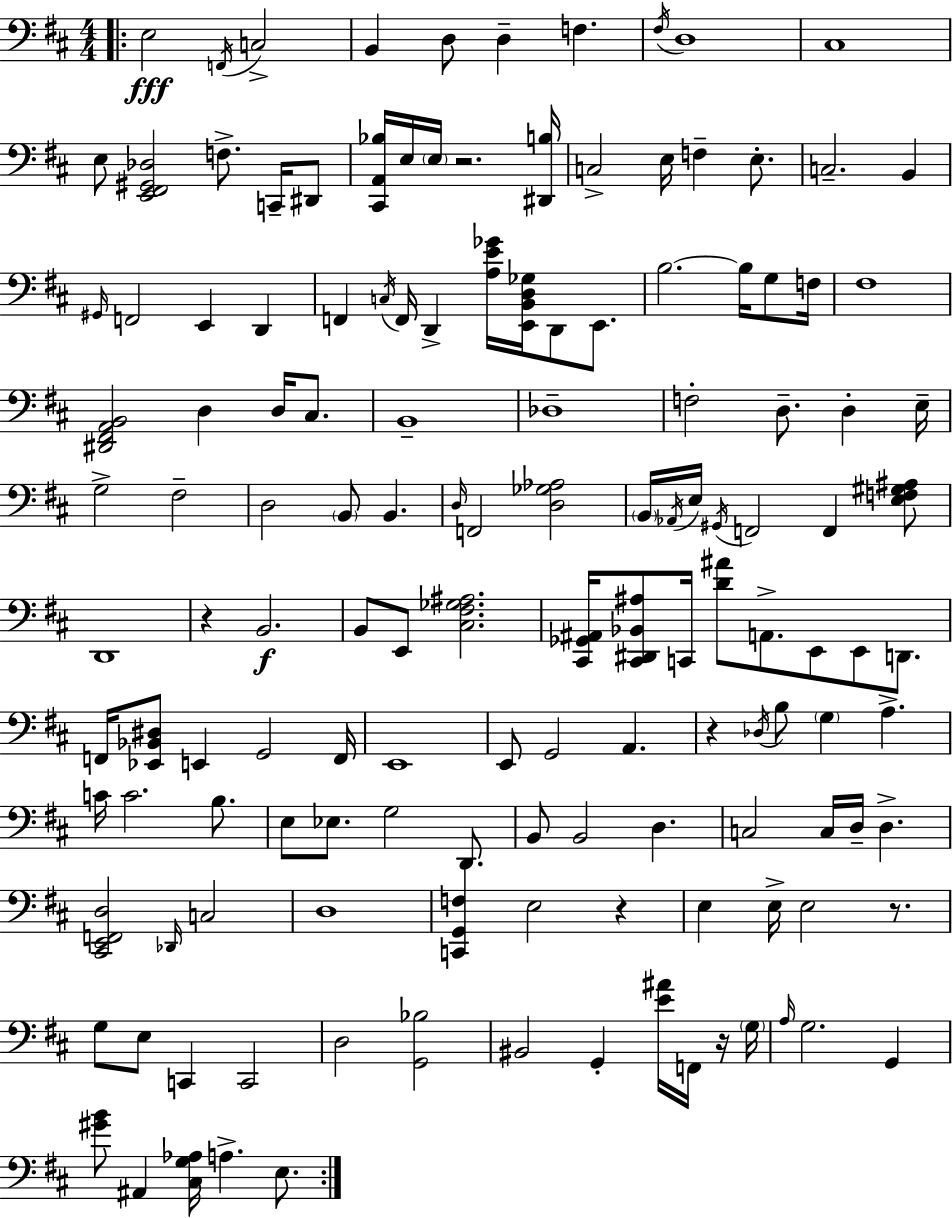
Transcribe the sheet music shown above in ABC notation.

X:1
T:
M:4/4
L:1/8
K:D clef=bass
|: !fff!E,4 {/=F,,/2} !accent!=C,4 | B,,2 D, !tenuto!D,2 =F,3 | {/F,/2} D,8 | C,8 |
E, [E,,F,,^G,,_D,]4 !accent!=F,3/2 !tenuto!=C,,/2 ^D,, | [C,,A,,_B,]/2 E,/2 E,/2 z6 [^D,,=B,]/2 | !accent!=C,4 E,/2 !tenuto!=F,2 .E,3/2 | !tenuto!=C,6 B,,2 |
{^G,,/2} =F,,4 E,,2 D,,2 | =F,,2 {/=C,/2} =F,,/2 !accent!D,,2 [A,E_G]/2 [E,,B,,D,_G,]/2 D,, E,,3/2 | B,6- B,/2 G, =F,/2 | F,8 |
[^D,,F,,A,,B,,]4 =D,2 =D,/2 C,3/2 | !tenuto!B,,8 | !tenuto!_D,8 | .=F,4 !tenuto!D,3/2 .D,2 !tenuto!E,/2 |
!accent!G,4 !tenuto!F,4 | D,4 B,, B,,3 | {D,/2} =F,,4 [D,_G,_A,]4 | B,,/2 {/_A,,/2} E,/2 {/^G,,/2} =F,,4 =F,,2 [E,=F,^G,^A,] |
D,,8 | z2 !f!B,,6 | B,, E,, [C,F,_G,^A,]6 | [C,,_G,,^A,,]/2 [C,,^D,,_B,,^A,] =C,,/2 [=D^A] !accent!=A,,3/2 E,, E,, =D,,3/2 |
=F,,/2 [_E,,_B,,^D,] =E,,2 G,,4 =F,,/2 | E,,8 | E,, G,,4 A,,3 | z2 {/_D,/2} B, G,2 !accent!A,3 |
=C/2 =C6 B,3/2 | E, _E,3/2 G,4 D,,3/2 | B,, B,,4 D,3 | =C,4 =C,/2 !tenuto!D,/2 !accent!D,3 |
[C,,E,,=F,,D,]4 {_D,,/2} =C,4 | D,8 | [=C,,G,,=F,]2 E,4 z2 | E,2 !accent!E,/2 E,4 z3/2 |
G, E, =C,,2 =C,,4 | D,4 [G,,_B,]4 | ^B,,4 .G,,2 [E^A]/2 =F,,/2 z/2 G,/2 | {A,/2} G,6 G,,2 |
[^GB] ^A,,2 [C,=G,_A,]/2 !accent!=A,3 E,3/2 :|